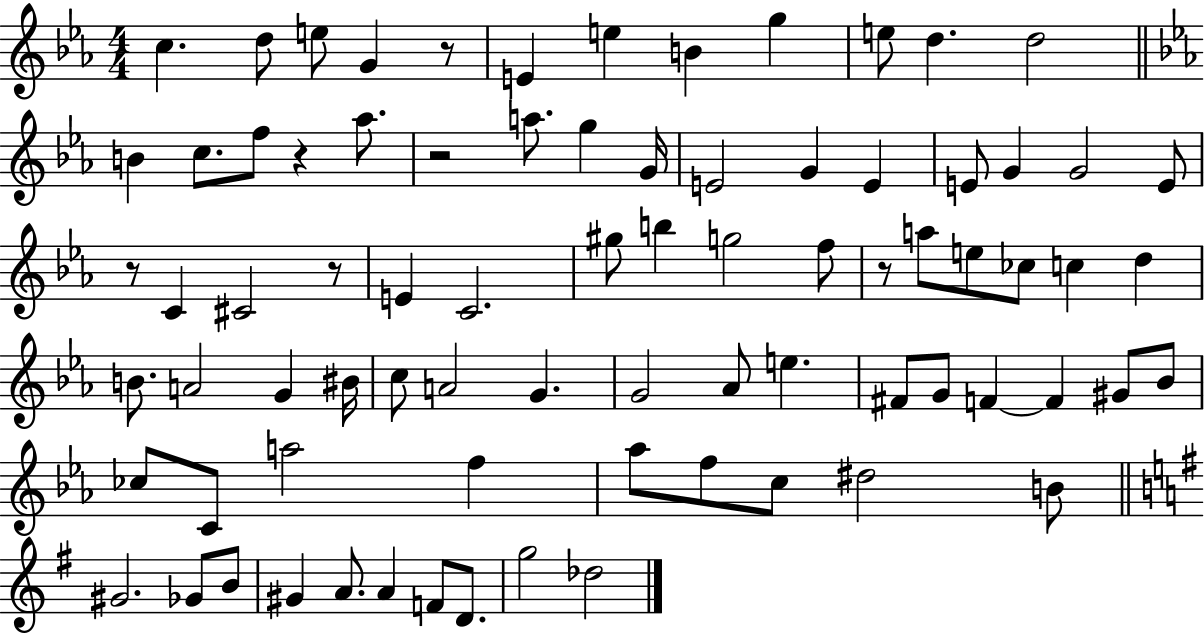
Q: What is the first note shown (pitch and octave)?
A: C5